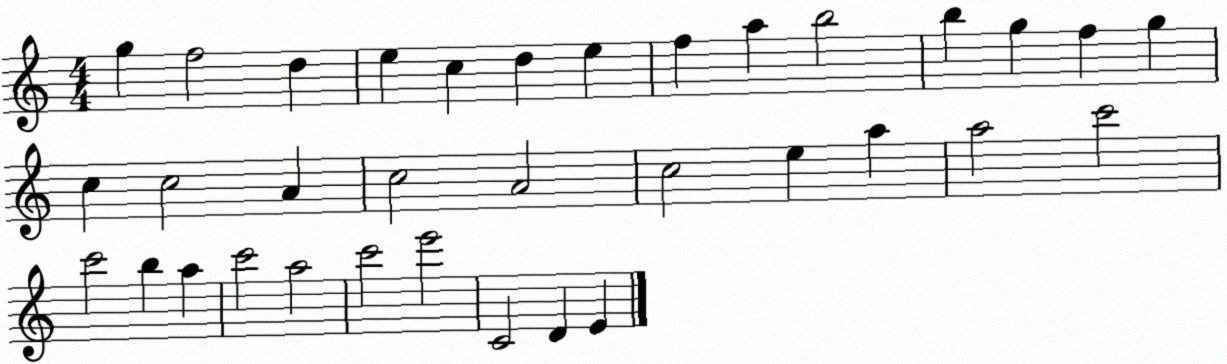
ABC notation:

X:1
T:
M:4/4
L:1/8
K:C
g2 f4 d2 | e2 c2 d2 e2 | f2 a2 b4 | b2 g2 f2 g2 |
c2 c4 A2 | c4 A4 | c4 e2 a2 | a4 c'4 |
c'4 b2 a2 | c'4 a4 | c'4 e'4 | C4 D2 E2 |]